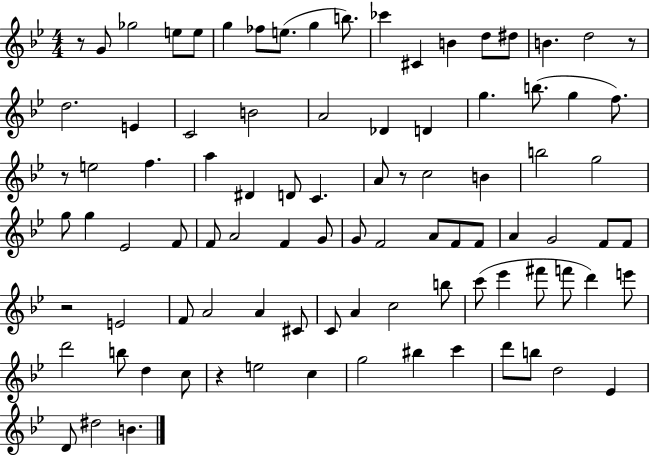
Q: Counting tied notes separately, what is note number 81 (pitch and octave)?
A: B5